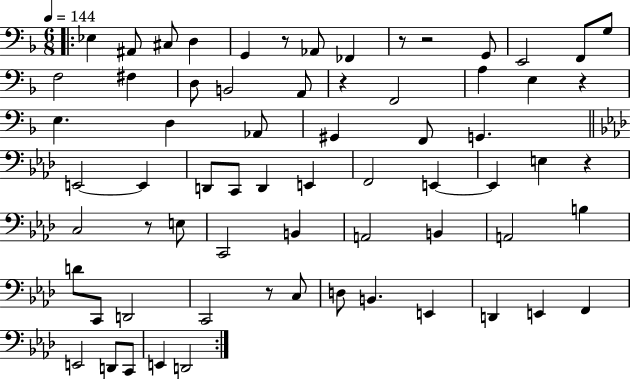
Eb3/q A#2/e C#3/e D3/q G2/q R/e Ab2/e Fb2/q R/e R/h G2/e E2/h F2/e G3/e F3/h F#3/q D3/e B2/h A2/e R/q F2/h A3/q E3/q R/q E3/q. D3/q Ab2/e G#2/q F2/e G2/q. E2/h E2/q D2/e C2/e D2/q E2/q F2/h E2/q E2/q E3/q R/q C3/h R/e E3/e C2/h B2/q A2/h B2/q A2/h B3/q D4/e C2/e D2/h C2/h R/e C3/e D3/e B2/q. E2/q D2/q E2/q F2/q E2/h D2/e C2/e E2/q D2/h